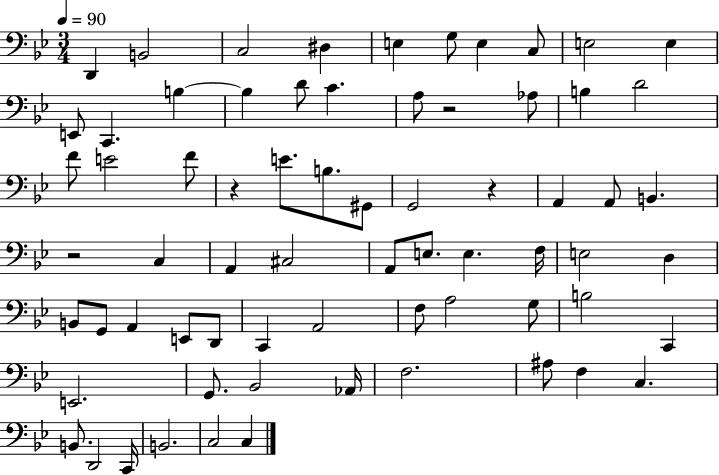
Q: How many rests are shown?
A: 4